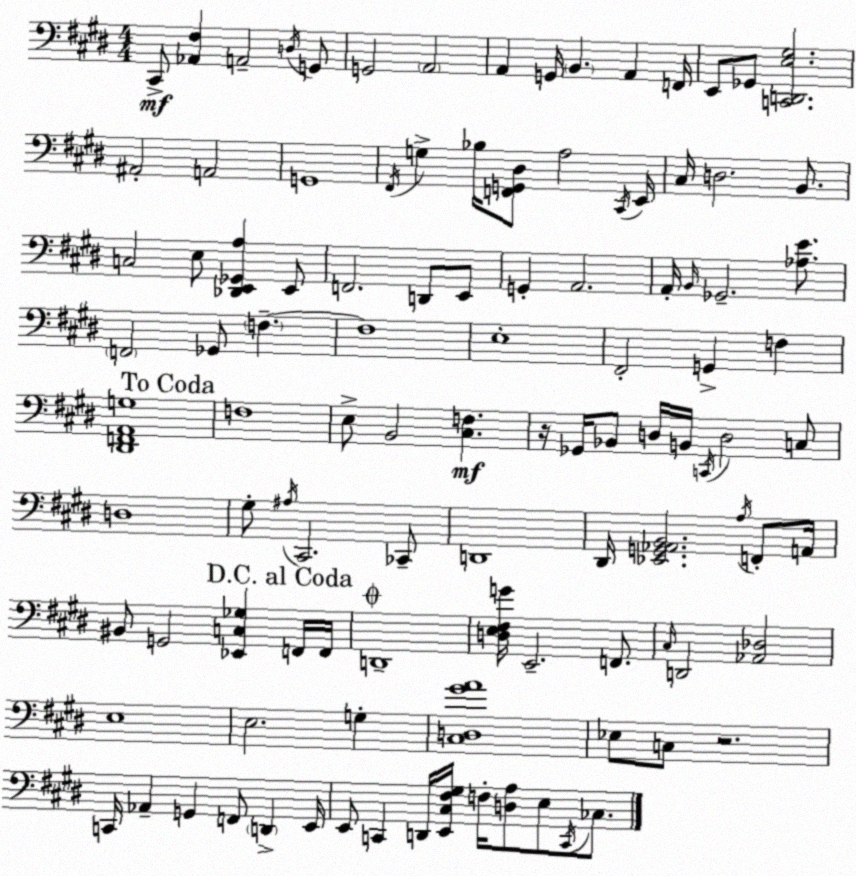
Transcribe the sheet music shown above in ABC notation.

X:1
T:
M:4/4
L:1/8
K:E clef=bass
!mf!!accent!C,, [_A,,F,]2 !tenuto!=A,,4 {/=D,/2} =G,, | =G,,4 A,,4 | A,,2 =G,,/2 B,,3 A,,2 =F,,/2 | E,, _G,, [=C,,=D,,E,^G,]6 |
.^A,,4 =A,,4 | =G,,8 | {/F,,/2} !accent!=G,2 _B,/2 [=F,,=G,,D,] A,4 {/C,,/2} E,,/2 | C,/2 =D,6 B,,3/2 |
=C,4 E, [_D,,E,,_G,,A,]2 E,, | =F,,6 =D,, E,, | .=G,,2 A,,6 | .A,,/2 {B,,/2} !tenuto!_G,,6 [_A,E]3/2 |
=F,,4 _G,, !tenuto!=F,3- | =F,8 | .E,8 | .F,,4 !accent!=G,,2 =F,2 |
[D,,=F,,A,,=G,]8 "^To Coda"| =F,8 | !accent!E, B,,4 !mf![C,=F,]3 | z/2 _G,,/2 _B,, =D,/2 =B,,/2 {/=C,,/2} =D,4 =C, |
=D,8 | .G, {/^A,/2} C,,6 !tenuto!_C,, | =D,,8 | D,,/2 [_E,,=G,,_A,,B,,]6 {/=A,/2} .=F,, =A,,/2 |
^B,, =G,,4 [_E,,=C,_G,]2 =F,,/2 =F,,/2 "^D.C. al Coda"| !coda!!tenuto!=D,,8 | [=D,E,F,=G]/2 !tenuto!E,,6 =F,,3/2 | {C,/2} =D,,4 [_A,,_D,]4 |
E,8 | E,6 .=G,2 | [C,=D,GA]8 | _E, =C, z6 |
=C,,/2 !tenuto!_A,,2 =G,,2 =F,, !accent!=D,,2 E,,/2 | E,, =C,,2 =D,,/2 [E,,^C,F,G,]/2 .=F,/2 [=D,A,] E, {/=C,,/2} _C,3/2 |]